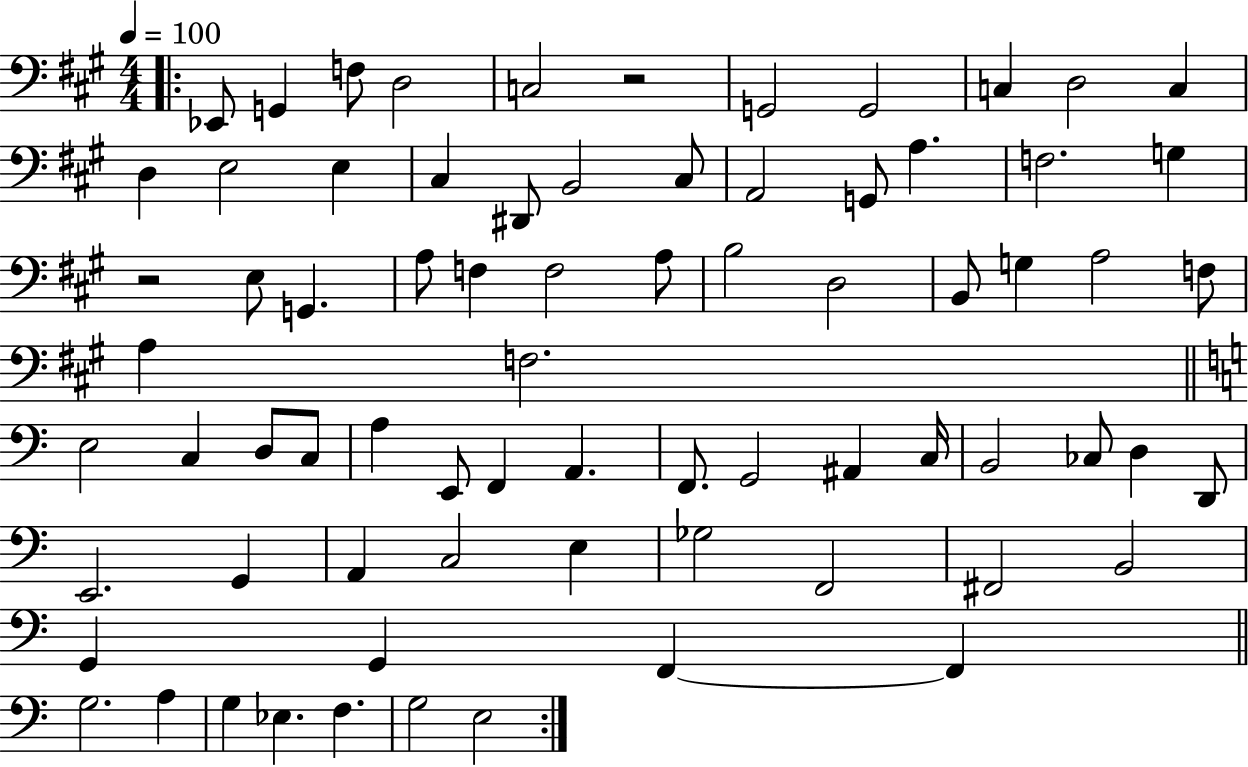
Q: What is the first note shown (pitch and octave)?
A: Eb2